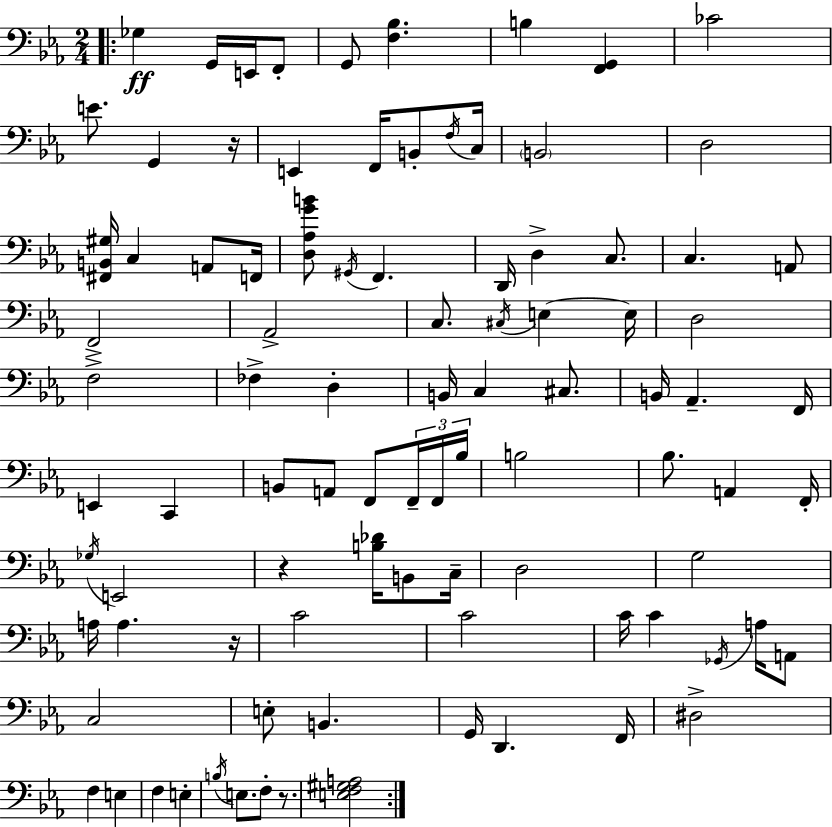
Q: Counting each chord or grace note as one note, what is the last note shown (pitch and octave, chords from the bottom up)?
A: [E3,F3,G#3,A3]